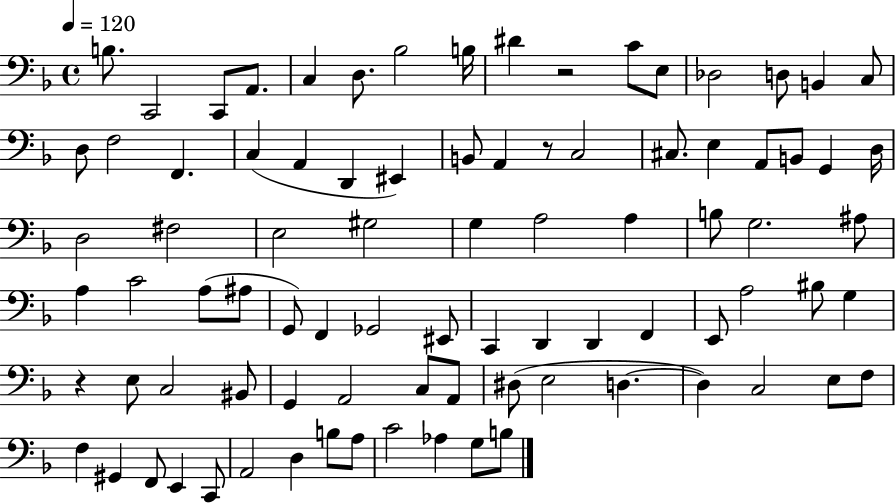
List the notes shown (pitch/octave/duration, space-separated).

B3/e. C2/h C2/e A2/e. C3/q D3/e. Bb3/h B3/s D#4/q R/h C4/e E3/e Db3/h D3/e B2/q C3/e D3/e F3/h F2/q. C3/q A2/q D2/q E#2/q B2/e A2/q R/e C3/h C#3/e. E3/q A2/e B2/e G2/q D3/s D3/h F#3/h E3/h G#3/h G3/q A3/h A3/q B3/e G3/h. A#3/e A3/q C4/h A3/e A#3/e G2/e F2/q Gb2/h E#2/e C2/q D2/q D2/q F2/q E2/e A3/h B#3/e G3/q R/q E3/e C3/h B#2/e G2/q A2/h C3/e A2/e D#3/e E3/h D3/q. D3/q C3/h E3/e F3/e F3/q G#2/q F2/e E2/q C2/e A2/h D3/q B3/e A3/e C4/h Ab3/q G3/e B3/e